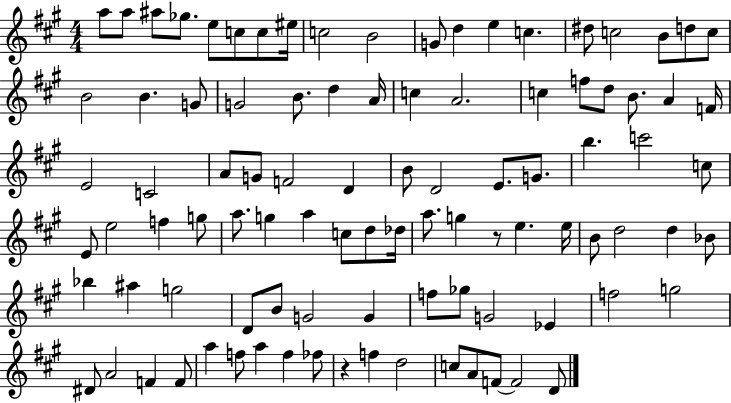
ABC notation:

X:1
T:
M:4/4
L:1/8
K:A
a a ^a _g3/2 e =c =c ^e/2 | =c4 B4 | =G d2 e2 =c3 | ^d =c4 B =d =c |
B4 B3 =G | =G4 B3/2 d2 A/2 | =c2 A6 | =c2 =f d B3/2 A2 =F/2 |
E4 =C4 | A =G =F4 D2 | B D4 E3/2 =G3/2 | b3 =c'4 =c |
E e4 =f2 =g | a3/2 =g2 a2 =c d _d/2 | a3/2 =g2 z e3 e/2 | B d4 d2 _B |
_b2 ^a2 =g4 | D B =G4 =G2 | =f _g =G4 _E2 | =f4 =g4 |
^D A4 =F2 =F | a2 =f a2 =f2 _f | z2 =f2 d4 | =c A =F- =F4 D |]